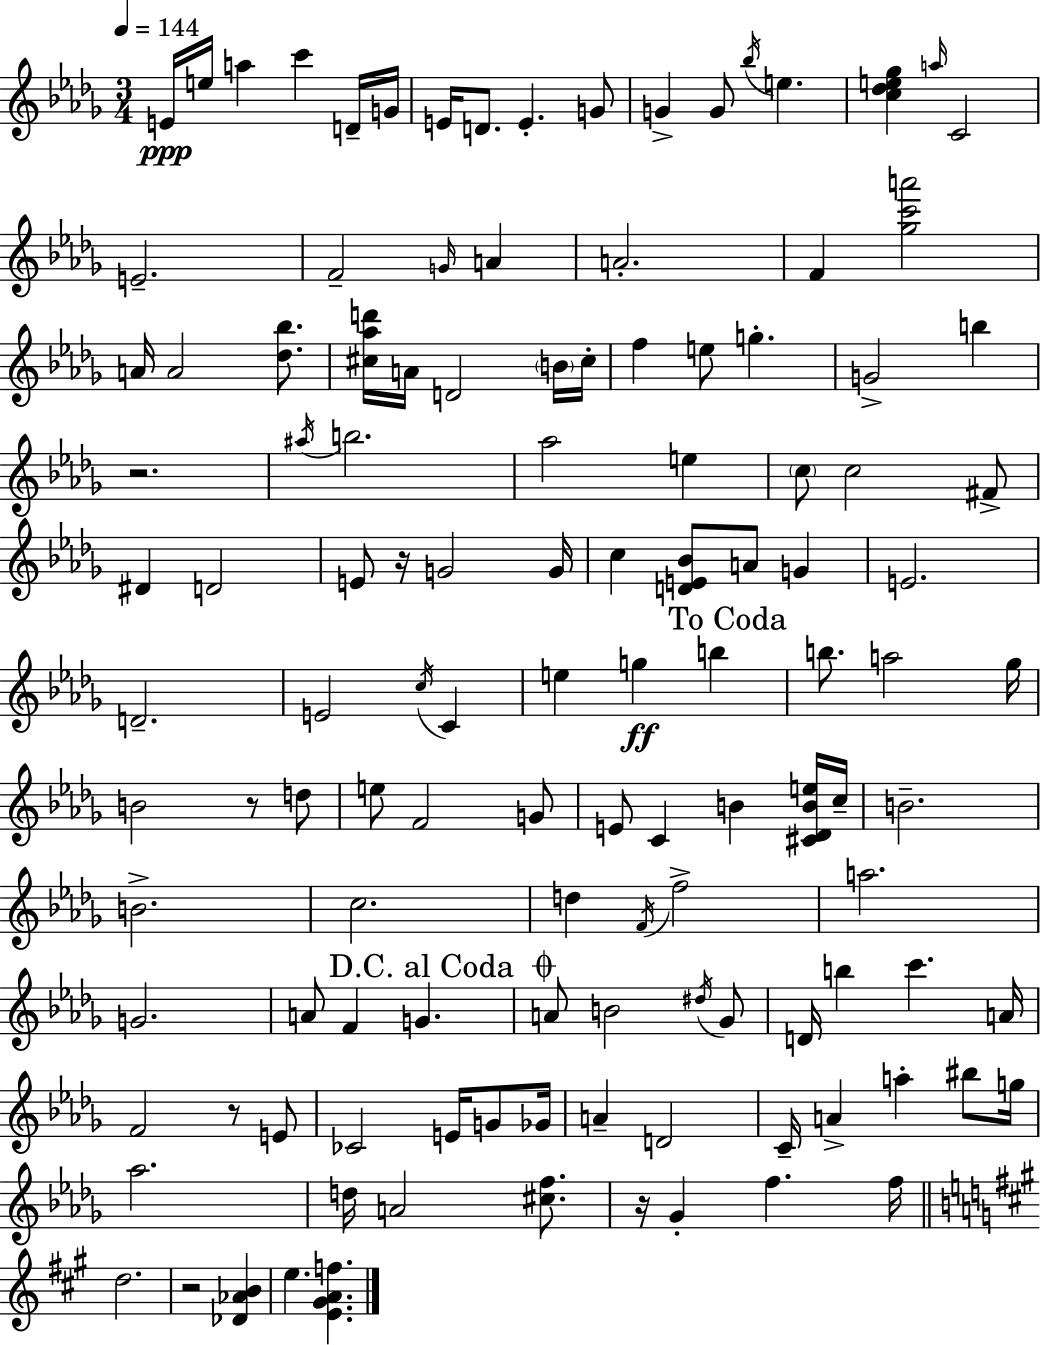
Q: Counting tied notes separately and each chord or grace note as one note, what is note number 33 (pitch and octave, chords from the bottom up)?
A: F5